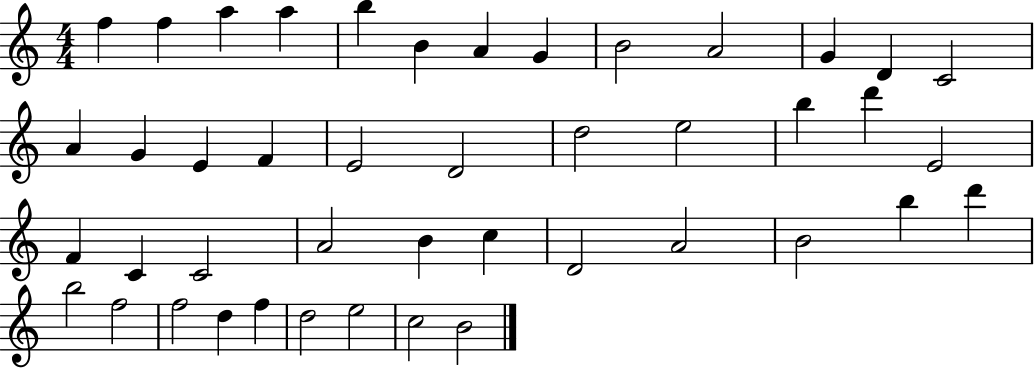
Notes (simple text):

F5/q F5/q A5/q A5/q B5/q B4/q A4/q G4/q B4/h A4/h G4/q D4/q C4/h A4/q G4/q E4/q F4/q E4/h D4/h D5/h E5/h B5/q D6/q E4/h F4/q C4/q C4/h A4/h B4/q C5/q D4/h A4/h B4/h B5/q D6/q B5/h F5/h F5/h D5/q F5/q D5/h E5/h C5/h B4/h